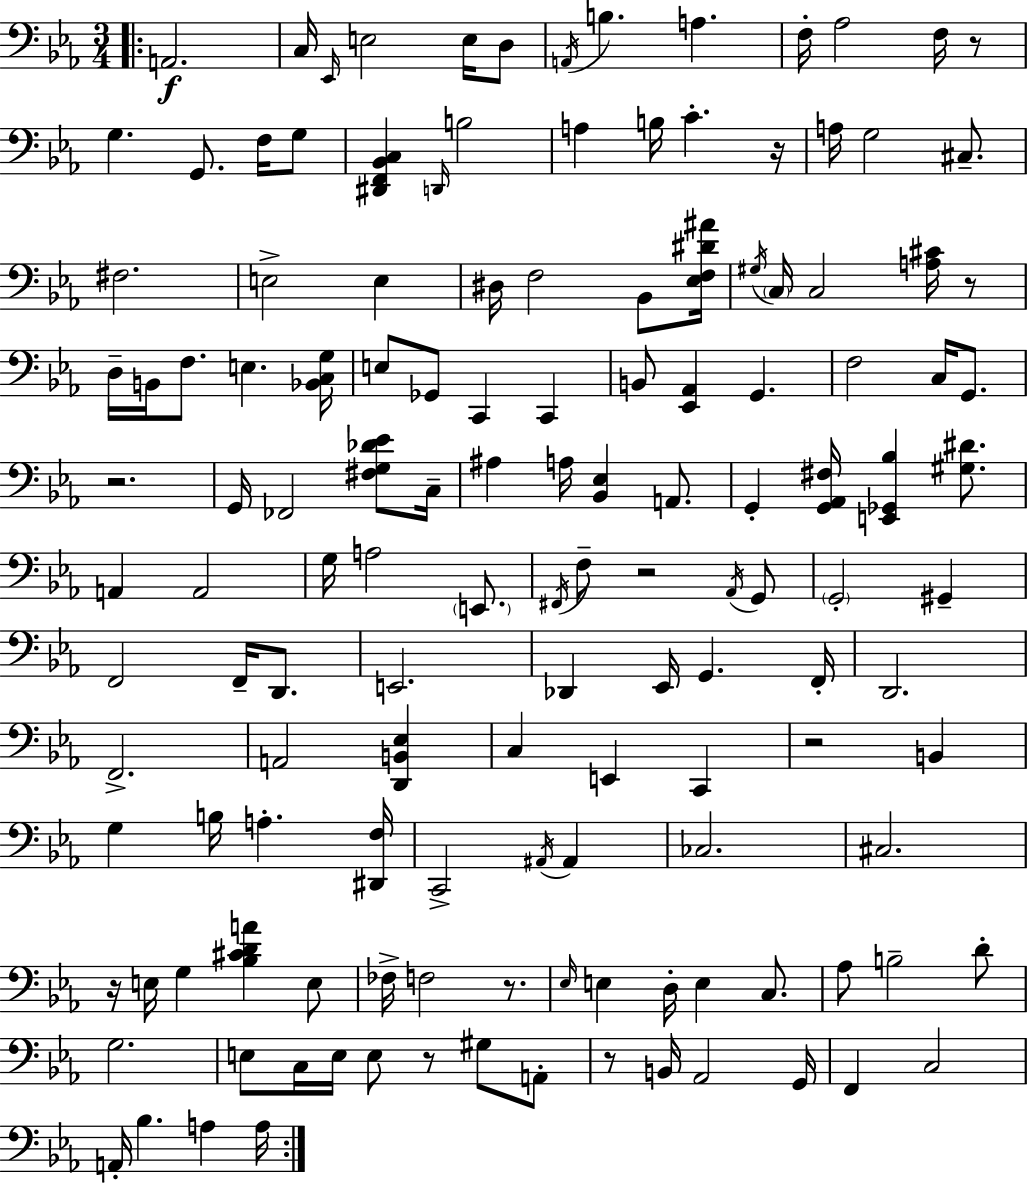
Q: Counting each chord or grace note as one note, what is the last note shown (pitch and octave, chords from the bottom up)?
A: A3